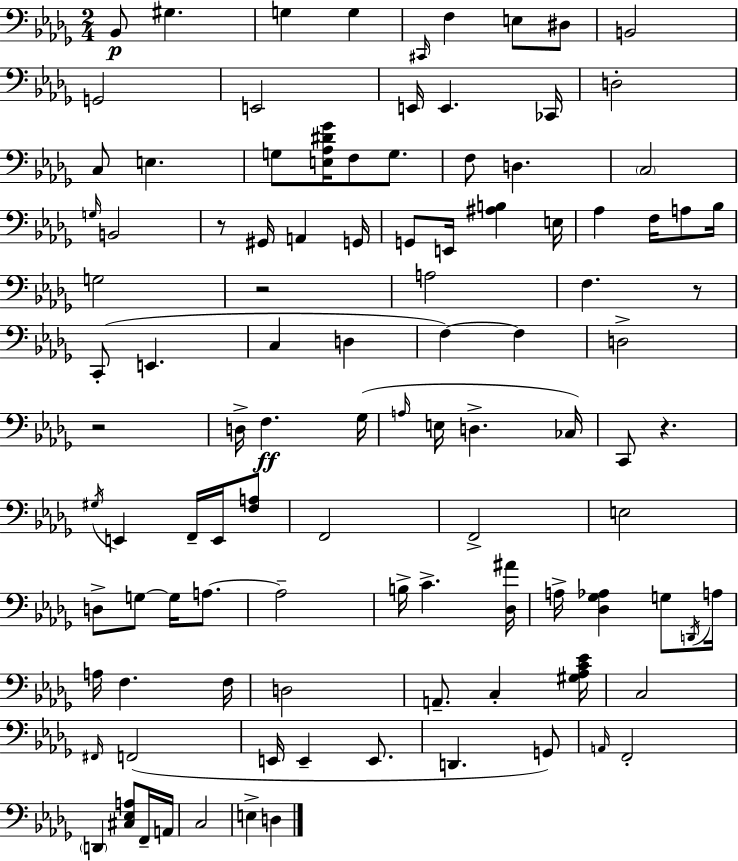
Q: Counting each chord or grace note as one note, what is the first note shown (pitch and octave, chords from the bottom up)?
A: Bb2